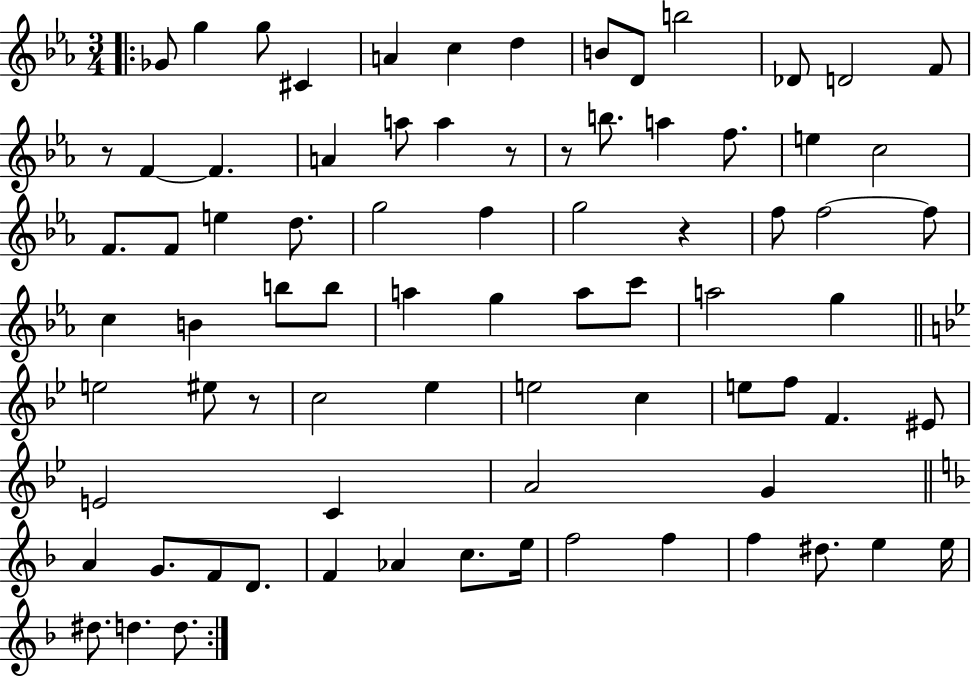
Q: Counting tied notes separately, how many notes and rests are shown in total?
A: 79